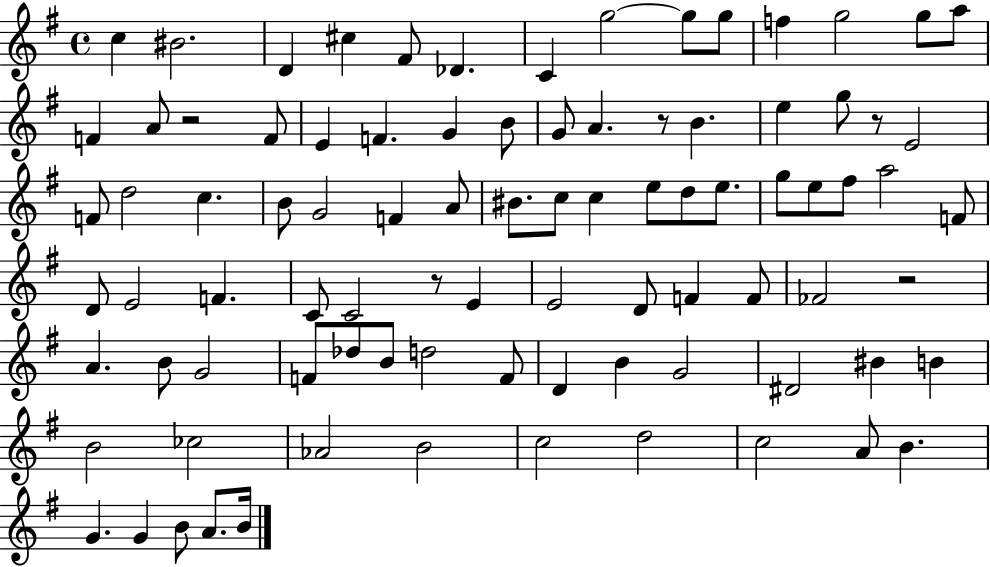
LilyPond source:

{
  \clef treble
  \time 4/4
  \defaultTimeSignature
  \key g \major
  c''4 bis'2. | d'4 cis''4 fis'8 des'4. | c'4 g''2~ g''8 g''8 | f''4 g''2 g''8 a''8 | \break f'4 a'8 r2 f'8 | e'4 f'4. g'4 b'8 | g'8 a'4. r8 b'4. | e''4 g''8 r8 e'2 | \break f'8 d''2 c''4. | b'8 g'2 f'4 a'8 | bis'8. c''8 c''4 e''8 d''8 e''8. | g''8 e''8 fis''8 a''2 f'8 | \break d'8 e'2 f'4. | c'8 c'2 r8 e'4 | e'2 d'8 f'4 f'8 | fes'2 r2 | \break a'4. b'8 g'2 | f'8 des''8 b'8 d''2 f'8 | d'4 b'4 g'2 | dis'2 bis'4 b'4 | \break b'2 ces''2 | aes'2 b'2 | c''2 d''2 | c''2 a'8 b'4. | \break g'4. g'4 b'8 a'8. b'16 | \bar "|."
}